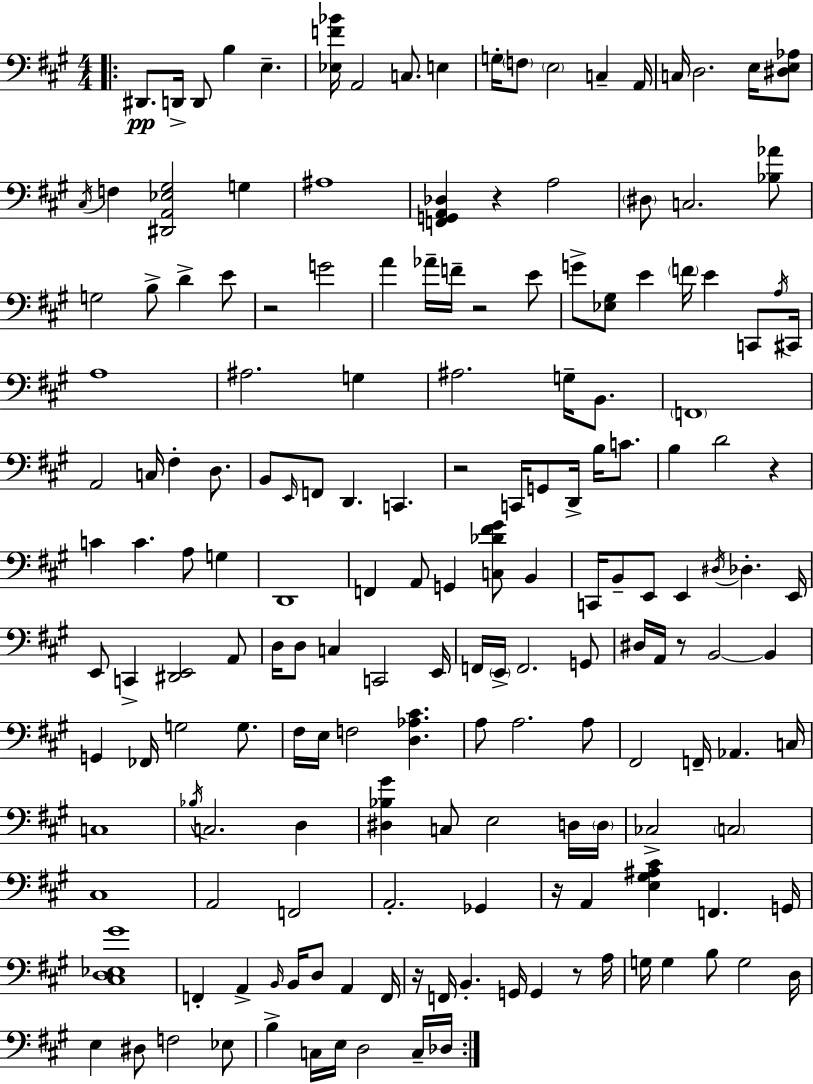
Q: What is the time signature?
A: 4/4